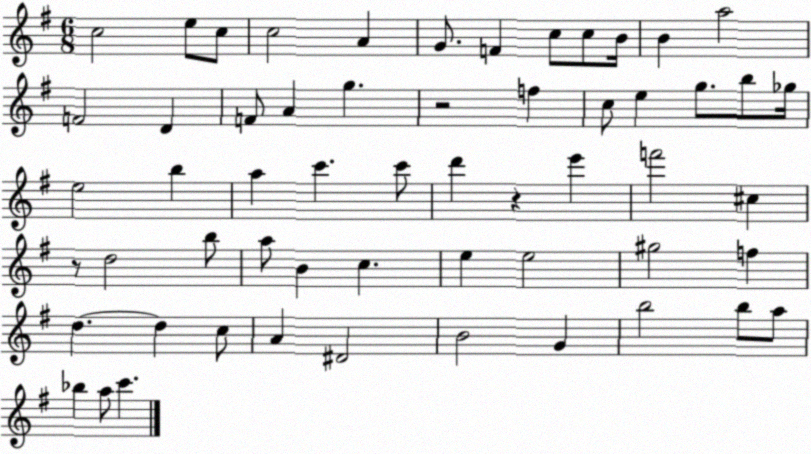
X:1
T:
M:6/8
L:1/8
K:G
c4 e c | c4 A2 | G3/2 =F2 c c B/2 | B2 a4 |
=F4 D2 | =F A2 g3 | z4 =f2 | c e2 g3/2 b _g/2 |
e4 b2 | a2 c'3 c' | d'2 z2 e'2 | =f'4 ^c2 |
z d4 b | a B2 c3 | e2 e4 | ^g4 =f2 |
d3- d2 c | A2 ^D4 | B4 G2 | b4 b a |
_b2 a c'3 |]